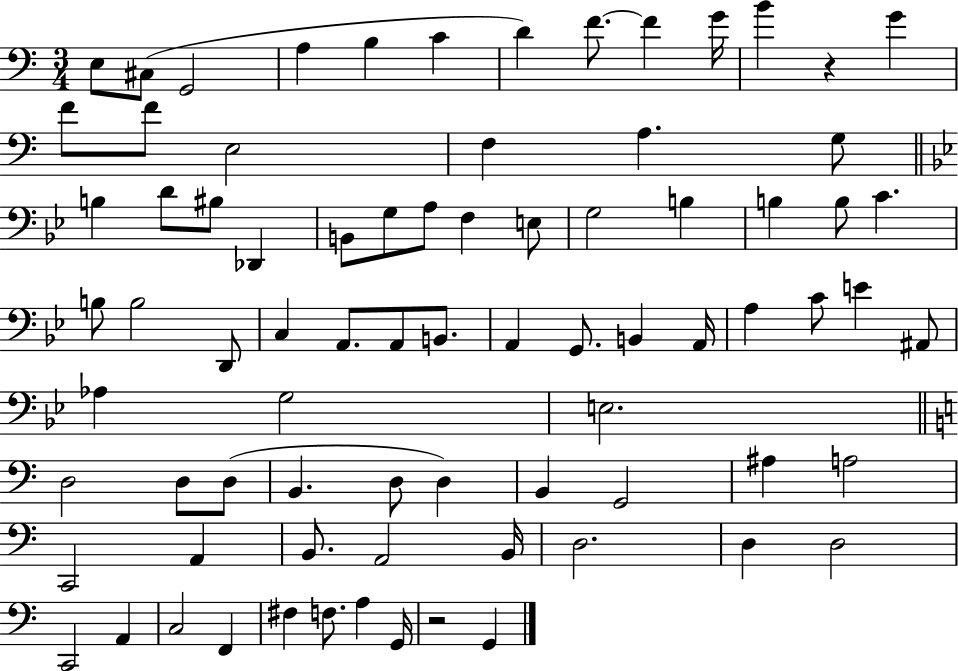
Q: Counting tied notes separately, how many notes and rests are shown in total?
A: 79